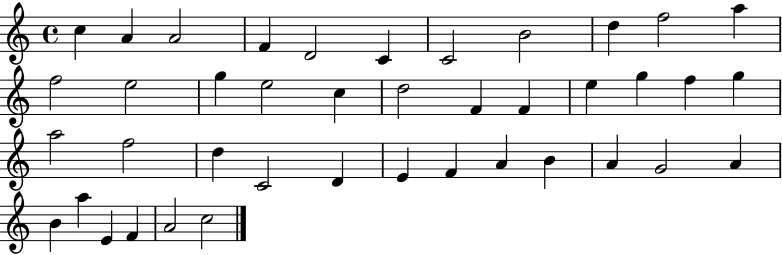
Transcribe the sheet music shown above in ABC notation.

X:1
T:
M:C
L:1/8
K:C
c2 A2 A4 | F2 D4 C2 | C4 B4 | d2 f4 a2 |
f4 e4 | g2 e4 c2 | d4 F2 F2 | e2 g2 f2 g2 |
a4 f4 | d2 C4 D2 | E2 F2 A2 B2 | A2 G4 A2 |
B2 a2 E2 F2 | A4 c4 |]